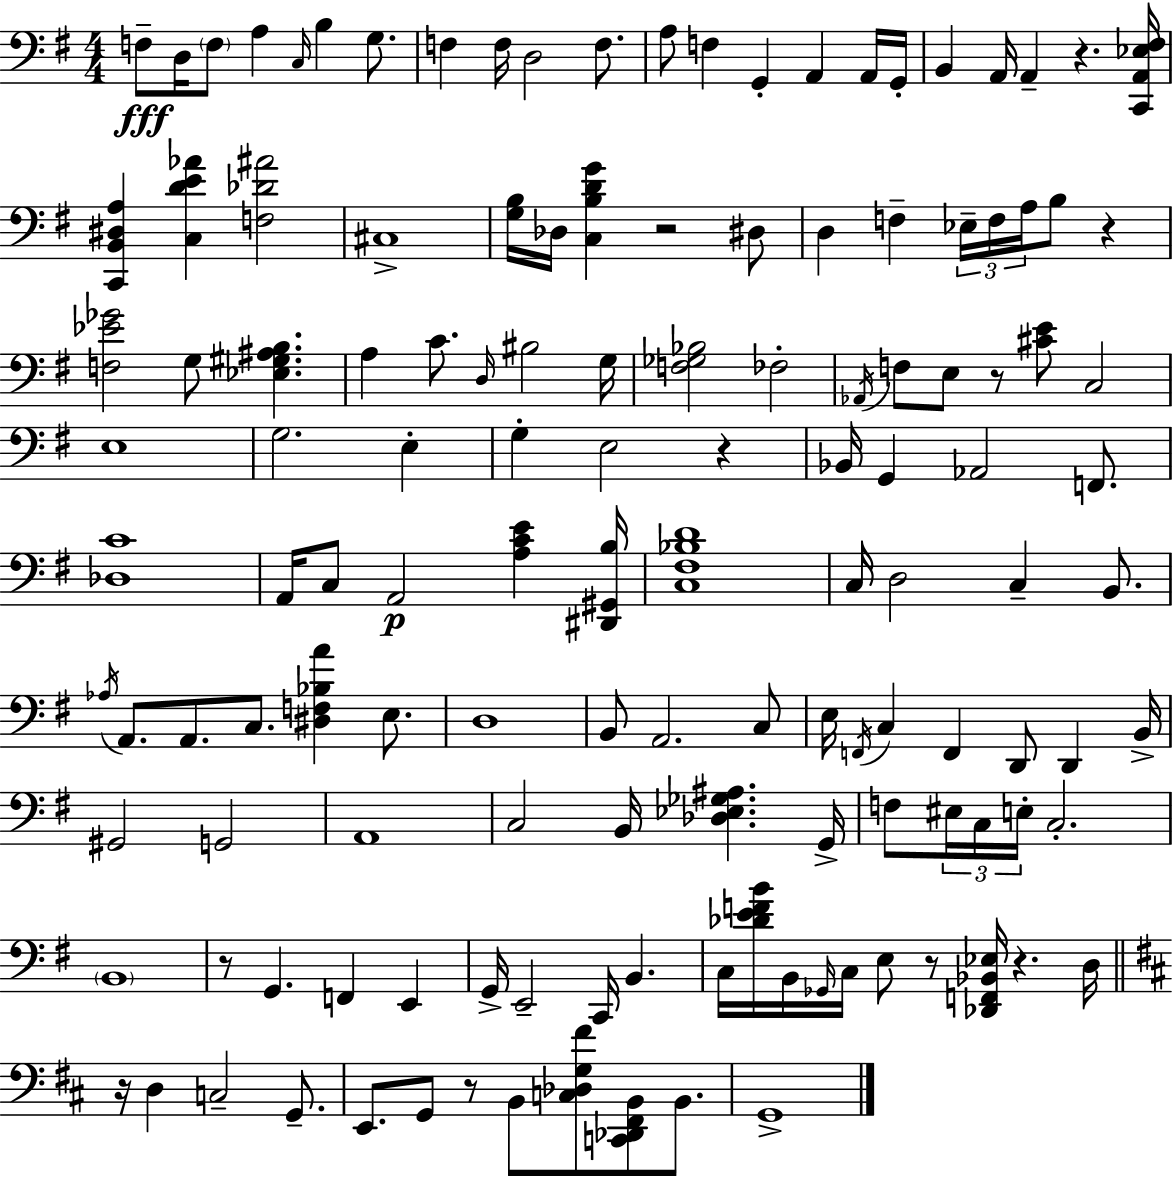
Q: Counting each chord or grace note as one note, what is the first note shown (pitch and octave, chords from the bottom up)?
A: F3